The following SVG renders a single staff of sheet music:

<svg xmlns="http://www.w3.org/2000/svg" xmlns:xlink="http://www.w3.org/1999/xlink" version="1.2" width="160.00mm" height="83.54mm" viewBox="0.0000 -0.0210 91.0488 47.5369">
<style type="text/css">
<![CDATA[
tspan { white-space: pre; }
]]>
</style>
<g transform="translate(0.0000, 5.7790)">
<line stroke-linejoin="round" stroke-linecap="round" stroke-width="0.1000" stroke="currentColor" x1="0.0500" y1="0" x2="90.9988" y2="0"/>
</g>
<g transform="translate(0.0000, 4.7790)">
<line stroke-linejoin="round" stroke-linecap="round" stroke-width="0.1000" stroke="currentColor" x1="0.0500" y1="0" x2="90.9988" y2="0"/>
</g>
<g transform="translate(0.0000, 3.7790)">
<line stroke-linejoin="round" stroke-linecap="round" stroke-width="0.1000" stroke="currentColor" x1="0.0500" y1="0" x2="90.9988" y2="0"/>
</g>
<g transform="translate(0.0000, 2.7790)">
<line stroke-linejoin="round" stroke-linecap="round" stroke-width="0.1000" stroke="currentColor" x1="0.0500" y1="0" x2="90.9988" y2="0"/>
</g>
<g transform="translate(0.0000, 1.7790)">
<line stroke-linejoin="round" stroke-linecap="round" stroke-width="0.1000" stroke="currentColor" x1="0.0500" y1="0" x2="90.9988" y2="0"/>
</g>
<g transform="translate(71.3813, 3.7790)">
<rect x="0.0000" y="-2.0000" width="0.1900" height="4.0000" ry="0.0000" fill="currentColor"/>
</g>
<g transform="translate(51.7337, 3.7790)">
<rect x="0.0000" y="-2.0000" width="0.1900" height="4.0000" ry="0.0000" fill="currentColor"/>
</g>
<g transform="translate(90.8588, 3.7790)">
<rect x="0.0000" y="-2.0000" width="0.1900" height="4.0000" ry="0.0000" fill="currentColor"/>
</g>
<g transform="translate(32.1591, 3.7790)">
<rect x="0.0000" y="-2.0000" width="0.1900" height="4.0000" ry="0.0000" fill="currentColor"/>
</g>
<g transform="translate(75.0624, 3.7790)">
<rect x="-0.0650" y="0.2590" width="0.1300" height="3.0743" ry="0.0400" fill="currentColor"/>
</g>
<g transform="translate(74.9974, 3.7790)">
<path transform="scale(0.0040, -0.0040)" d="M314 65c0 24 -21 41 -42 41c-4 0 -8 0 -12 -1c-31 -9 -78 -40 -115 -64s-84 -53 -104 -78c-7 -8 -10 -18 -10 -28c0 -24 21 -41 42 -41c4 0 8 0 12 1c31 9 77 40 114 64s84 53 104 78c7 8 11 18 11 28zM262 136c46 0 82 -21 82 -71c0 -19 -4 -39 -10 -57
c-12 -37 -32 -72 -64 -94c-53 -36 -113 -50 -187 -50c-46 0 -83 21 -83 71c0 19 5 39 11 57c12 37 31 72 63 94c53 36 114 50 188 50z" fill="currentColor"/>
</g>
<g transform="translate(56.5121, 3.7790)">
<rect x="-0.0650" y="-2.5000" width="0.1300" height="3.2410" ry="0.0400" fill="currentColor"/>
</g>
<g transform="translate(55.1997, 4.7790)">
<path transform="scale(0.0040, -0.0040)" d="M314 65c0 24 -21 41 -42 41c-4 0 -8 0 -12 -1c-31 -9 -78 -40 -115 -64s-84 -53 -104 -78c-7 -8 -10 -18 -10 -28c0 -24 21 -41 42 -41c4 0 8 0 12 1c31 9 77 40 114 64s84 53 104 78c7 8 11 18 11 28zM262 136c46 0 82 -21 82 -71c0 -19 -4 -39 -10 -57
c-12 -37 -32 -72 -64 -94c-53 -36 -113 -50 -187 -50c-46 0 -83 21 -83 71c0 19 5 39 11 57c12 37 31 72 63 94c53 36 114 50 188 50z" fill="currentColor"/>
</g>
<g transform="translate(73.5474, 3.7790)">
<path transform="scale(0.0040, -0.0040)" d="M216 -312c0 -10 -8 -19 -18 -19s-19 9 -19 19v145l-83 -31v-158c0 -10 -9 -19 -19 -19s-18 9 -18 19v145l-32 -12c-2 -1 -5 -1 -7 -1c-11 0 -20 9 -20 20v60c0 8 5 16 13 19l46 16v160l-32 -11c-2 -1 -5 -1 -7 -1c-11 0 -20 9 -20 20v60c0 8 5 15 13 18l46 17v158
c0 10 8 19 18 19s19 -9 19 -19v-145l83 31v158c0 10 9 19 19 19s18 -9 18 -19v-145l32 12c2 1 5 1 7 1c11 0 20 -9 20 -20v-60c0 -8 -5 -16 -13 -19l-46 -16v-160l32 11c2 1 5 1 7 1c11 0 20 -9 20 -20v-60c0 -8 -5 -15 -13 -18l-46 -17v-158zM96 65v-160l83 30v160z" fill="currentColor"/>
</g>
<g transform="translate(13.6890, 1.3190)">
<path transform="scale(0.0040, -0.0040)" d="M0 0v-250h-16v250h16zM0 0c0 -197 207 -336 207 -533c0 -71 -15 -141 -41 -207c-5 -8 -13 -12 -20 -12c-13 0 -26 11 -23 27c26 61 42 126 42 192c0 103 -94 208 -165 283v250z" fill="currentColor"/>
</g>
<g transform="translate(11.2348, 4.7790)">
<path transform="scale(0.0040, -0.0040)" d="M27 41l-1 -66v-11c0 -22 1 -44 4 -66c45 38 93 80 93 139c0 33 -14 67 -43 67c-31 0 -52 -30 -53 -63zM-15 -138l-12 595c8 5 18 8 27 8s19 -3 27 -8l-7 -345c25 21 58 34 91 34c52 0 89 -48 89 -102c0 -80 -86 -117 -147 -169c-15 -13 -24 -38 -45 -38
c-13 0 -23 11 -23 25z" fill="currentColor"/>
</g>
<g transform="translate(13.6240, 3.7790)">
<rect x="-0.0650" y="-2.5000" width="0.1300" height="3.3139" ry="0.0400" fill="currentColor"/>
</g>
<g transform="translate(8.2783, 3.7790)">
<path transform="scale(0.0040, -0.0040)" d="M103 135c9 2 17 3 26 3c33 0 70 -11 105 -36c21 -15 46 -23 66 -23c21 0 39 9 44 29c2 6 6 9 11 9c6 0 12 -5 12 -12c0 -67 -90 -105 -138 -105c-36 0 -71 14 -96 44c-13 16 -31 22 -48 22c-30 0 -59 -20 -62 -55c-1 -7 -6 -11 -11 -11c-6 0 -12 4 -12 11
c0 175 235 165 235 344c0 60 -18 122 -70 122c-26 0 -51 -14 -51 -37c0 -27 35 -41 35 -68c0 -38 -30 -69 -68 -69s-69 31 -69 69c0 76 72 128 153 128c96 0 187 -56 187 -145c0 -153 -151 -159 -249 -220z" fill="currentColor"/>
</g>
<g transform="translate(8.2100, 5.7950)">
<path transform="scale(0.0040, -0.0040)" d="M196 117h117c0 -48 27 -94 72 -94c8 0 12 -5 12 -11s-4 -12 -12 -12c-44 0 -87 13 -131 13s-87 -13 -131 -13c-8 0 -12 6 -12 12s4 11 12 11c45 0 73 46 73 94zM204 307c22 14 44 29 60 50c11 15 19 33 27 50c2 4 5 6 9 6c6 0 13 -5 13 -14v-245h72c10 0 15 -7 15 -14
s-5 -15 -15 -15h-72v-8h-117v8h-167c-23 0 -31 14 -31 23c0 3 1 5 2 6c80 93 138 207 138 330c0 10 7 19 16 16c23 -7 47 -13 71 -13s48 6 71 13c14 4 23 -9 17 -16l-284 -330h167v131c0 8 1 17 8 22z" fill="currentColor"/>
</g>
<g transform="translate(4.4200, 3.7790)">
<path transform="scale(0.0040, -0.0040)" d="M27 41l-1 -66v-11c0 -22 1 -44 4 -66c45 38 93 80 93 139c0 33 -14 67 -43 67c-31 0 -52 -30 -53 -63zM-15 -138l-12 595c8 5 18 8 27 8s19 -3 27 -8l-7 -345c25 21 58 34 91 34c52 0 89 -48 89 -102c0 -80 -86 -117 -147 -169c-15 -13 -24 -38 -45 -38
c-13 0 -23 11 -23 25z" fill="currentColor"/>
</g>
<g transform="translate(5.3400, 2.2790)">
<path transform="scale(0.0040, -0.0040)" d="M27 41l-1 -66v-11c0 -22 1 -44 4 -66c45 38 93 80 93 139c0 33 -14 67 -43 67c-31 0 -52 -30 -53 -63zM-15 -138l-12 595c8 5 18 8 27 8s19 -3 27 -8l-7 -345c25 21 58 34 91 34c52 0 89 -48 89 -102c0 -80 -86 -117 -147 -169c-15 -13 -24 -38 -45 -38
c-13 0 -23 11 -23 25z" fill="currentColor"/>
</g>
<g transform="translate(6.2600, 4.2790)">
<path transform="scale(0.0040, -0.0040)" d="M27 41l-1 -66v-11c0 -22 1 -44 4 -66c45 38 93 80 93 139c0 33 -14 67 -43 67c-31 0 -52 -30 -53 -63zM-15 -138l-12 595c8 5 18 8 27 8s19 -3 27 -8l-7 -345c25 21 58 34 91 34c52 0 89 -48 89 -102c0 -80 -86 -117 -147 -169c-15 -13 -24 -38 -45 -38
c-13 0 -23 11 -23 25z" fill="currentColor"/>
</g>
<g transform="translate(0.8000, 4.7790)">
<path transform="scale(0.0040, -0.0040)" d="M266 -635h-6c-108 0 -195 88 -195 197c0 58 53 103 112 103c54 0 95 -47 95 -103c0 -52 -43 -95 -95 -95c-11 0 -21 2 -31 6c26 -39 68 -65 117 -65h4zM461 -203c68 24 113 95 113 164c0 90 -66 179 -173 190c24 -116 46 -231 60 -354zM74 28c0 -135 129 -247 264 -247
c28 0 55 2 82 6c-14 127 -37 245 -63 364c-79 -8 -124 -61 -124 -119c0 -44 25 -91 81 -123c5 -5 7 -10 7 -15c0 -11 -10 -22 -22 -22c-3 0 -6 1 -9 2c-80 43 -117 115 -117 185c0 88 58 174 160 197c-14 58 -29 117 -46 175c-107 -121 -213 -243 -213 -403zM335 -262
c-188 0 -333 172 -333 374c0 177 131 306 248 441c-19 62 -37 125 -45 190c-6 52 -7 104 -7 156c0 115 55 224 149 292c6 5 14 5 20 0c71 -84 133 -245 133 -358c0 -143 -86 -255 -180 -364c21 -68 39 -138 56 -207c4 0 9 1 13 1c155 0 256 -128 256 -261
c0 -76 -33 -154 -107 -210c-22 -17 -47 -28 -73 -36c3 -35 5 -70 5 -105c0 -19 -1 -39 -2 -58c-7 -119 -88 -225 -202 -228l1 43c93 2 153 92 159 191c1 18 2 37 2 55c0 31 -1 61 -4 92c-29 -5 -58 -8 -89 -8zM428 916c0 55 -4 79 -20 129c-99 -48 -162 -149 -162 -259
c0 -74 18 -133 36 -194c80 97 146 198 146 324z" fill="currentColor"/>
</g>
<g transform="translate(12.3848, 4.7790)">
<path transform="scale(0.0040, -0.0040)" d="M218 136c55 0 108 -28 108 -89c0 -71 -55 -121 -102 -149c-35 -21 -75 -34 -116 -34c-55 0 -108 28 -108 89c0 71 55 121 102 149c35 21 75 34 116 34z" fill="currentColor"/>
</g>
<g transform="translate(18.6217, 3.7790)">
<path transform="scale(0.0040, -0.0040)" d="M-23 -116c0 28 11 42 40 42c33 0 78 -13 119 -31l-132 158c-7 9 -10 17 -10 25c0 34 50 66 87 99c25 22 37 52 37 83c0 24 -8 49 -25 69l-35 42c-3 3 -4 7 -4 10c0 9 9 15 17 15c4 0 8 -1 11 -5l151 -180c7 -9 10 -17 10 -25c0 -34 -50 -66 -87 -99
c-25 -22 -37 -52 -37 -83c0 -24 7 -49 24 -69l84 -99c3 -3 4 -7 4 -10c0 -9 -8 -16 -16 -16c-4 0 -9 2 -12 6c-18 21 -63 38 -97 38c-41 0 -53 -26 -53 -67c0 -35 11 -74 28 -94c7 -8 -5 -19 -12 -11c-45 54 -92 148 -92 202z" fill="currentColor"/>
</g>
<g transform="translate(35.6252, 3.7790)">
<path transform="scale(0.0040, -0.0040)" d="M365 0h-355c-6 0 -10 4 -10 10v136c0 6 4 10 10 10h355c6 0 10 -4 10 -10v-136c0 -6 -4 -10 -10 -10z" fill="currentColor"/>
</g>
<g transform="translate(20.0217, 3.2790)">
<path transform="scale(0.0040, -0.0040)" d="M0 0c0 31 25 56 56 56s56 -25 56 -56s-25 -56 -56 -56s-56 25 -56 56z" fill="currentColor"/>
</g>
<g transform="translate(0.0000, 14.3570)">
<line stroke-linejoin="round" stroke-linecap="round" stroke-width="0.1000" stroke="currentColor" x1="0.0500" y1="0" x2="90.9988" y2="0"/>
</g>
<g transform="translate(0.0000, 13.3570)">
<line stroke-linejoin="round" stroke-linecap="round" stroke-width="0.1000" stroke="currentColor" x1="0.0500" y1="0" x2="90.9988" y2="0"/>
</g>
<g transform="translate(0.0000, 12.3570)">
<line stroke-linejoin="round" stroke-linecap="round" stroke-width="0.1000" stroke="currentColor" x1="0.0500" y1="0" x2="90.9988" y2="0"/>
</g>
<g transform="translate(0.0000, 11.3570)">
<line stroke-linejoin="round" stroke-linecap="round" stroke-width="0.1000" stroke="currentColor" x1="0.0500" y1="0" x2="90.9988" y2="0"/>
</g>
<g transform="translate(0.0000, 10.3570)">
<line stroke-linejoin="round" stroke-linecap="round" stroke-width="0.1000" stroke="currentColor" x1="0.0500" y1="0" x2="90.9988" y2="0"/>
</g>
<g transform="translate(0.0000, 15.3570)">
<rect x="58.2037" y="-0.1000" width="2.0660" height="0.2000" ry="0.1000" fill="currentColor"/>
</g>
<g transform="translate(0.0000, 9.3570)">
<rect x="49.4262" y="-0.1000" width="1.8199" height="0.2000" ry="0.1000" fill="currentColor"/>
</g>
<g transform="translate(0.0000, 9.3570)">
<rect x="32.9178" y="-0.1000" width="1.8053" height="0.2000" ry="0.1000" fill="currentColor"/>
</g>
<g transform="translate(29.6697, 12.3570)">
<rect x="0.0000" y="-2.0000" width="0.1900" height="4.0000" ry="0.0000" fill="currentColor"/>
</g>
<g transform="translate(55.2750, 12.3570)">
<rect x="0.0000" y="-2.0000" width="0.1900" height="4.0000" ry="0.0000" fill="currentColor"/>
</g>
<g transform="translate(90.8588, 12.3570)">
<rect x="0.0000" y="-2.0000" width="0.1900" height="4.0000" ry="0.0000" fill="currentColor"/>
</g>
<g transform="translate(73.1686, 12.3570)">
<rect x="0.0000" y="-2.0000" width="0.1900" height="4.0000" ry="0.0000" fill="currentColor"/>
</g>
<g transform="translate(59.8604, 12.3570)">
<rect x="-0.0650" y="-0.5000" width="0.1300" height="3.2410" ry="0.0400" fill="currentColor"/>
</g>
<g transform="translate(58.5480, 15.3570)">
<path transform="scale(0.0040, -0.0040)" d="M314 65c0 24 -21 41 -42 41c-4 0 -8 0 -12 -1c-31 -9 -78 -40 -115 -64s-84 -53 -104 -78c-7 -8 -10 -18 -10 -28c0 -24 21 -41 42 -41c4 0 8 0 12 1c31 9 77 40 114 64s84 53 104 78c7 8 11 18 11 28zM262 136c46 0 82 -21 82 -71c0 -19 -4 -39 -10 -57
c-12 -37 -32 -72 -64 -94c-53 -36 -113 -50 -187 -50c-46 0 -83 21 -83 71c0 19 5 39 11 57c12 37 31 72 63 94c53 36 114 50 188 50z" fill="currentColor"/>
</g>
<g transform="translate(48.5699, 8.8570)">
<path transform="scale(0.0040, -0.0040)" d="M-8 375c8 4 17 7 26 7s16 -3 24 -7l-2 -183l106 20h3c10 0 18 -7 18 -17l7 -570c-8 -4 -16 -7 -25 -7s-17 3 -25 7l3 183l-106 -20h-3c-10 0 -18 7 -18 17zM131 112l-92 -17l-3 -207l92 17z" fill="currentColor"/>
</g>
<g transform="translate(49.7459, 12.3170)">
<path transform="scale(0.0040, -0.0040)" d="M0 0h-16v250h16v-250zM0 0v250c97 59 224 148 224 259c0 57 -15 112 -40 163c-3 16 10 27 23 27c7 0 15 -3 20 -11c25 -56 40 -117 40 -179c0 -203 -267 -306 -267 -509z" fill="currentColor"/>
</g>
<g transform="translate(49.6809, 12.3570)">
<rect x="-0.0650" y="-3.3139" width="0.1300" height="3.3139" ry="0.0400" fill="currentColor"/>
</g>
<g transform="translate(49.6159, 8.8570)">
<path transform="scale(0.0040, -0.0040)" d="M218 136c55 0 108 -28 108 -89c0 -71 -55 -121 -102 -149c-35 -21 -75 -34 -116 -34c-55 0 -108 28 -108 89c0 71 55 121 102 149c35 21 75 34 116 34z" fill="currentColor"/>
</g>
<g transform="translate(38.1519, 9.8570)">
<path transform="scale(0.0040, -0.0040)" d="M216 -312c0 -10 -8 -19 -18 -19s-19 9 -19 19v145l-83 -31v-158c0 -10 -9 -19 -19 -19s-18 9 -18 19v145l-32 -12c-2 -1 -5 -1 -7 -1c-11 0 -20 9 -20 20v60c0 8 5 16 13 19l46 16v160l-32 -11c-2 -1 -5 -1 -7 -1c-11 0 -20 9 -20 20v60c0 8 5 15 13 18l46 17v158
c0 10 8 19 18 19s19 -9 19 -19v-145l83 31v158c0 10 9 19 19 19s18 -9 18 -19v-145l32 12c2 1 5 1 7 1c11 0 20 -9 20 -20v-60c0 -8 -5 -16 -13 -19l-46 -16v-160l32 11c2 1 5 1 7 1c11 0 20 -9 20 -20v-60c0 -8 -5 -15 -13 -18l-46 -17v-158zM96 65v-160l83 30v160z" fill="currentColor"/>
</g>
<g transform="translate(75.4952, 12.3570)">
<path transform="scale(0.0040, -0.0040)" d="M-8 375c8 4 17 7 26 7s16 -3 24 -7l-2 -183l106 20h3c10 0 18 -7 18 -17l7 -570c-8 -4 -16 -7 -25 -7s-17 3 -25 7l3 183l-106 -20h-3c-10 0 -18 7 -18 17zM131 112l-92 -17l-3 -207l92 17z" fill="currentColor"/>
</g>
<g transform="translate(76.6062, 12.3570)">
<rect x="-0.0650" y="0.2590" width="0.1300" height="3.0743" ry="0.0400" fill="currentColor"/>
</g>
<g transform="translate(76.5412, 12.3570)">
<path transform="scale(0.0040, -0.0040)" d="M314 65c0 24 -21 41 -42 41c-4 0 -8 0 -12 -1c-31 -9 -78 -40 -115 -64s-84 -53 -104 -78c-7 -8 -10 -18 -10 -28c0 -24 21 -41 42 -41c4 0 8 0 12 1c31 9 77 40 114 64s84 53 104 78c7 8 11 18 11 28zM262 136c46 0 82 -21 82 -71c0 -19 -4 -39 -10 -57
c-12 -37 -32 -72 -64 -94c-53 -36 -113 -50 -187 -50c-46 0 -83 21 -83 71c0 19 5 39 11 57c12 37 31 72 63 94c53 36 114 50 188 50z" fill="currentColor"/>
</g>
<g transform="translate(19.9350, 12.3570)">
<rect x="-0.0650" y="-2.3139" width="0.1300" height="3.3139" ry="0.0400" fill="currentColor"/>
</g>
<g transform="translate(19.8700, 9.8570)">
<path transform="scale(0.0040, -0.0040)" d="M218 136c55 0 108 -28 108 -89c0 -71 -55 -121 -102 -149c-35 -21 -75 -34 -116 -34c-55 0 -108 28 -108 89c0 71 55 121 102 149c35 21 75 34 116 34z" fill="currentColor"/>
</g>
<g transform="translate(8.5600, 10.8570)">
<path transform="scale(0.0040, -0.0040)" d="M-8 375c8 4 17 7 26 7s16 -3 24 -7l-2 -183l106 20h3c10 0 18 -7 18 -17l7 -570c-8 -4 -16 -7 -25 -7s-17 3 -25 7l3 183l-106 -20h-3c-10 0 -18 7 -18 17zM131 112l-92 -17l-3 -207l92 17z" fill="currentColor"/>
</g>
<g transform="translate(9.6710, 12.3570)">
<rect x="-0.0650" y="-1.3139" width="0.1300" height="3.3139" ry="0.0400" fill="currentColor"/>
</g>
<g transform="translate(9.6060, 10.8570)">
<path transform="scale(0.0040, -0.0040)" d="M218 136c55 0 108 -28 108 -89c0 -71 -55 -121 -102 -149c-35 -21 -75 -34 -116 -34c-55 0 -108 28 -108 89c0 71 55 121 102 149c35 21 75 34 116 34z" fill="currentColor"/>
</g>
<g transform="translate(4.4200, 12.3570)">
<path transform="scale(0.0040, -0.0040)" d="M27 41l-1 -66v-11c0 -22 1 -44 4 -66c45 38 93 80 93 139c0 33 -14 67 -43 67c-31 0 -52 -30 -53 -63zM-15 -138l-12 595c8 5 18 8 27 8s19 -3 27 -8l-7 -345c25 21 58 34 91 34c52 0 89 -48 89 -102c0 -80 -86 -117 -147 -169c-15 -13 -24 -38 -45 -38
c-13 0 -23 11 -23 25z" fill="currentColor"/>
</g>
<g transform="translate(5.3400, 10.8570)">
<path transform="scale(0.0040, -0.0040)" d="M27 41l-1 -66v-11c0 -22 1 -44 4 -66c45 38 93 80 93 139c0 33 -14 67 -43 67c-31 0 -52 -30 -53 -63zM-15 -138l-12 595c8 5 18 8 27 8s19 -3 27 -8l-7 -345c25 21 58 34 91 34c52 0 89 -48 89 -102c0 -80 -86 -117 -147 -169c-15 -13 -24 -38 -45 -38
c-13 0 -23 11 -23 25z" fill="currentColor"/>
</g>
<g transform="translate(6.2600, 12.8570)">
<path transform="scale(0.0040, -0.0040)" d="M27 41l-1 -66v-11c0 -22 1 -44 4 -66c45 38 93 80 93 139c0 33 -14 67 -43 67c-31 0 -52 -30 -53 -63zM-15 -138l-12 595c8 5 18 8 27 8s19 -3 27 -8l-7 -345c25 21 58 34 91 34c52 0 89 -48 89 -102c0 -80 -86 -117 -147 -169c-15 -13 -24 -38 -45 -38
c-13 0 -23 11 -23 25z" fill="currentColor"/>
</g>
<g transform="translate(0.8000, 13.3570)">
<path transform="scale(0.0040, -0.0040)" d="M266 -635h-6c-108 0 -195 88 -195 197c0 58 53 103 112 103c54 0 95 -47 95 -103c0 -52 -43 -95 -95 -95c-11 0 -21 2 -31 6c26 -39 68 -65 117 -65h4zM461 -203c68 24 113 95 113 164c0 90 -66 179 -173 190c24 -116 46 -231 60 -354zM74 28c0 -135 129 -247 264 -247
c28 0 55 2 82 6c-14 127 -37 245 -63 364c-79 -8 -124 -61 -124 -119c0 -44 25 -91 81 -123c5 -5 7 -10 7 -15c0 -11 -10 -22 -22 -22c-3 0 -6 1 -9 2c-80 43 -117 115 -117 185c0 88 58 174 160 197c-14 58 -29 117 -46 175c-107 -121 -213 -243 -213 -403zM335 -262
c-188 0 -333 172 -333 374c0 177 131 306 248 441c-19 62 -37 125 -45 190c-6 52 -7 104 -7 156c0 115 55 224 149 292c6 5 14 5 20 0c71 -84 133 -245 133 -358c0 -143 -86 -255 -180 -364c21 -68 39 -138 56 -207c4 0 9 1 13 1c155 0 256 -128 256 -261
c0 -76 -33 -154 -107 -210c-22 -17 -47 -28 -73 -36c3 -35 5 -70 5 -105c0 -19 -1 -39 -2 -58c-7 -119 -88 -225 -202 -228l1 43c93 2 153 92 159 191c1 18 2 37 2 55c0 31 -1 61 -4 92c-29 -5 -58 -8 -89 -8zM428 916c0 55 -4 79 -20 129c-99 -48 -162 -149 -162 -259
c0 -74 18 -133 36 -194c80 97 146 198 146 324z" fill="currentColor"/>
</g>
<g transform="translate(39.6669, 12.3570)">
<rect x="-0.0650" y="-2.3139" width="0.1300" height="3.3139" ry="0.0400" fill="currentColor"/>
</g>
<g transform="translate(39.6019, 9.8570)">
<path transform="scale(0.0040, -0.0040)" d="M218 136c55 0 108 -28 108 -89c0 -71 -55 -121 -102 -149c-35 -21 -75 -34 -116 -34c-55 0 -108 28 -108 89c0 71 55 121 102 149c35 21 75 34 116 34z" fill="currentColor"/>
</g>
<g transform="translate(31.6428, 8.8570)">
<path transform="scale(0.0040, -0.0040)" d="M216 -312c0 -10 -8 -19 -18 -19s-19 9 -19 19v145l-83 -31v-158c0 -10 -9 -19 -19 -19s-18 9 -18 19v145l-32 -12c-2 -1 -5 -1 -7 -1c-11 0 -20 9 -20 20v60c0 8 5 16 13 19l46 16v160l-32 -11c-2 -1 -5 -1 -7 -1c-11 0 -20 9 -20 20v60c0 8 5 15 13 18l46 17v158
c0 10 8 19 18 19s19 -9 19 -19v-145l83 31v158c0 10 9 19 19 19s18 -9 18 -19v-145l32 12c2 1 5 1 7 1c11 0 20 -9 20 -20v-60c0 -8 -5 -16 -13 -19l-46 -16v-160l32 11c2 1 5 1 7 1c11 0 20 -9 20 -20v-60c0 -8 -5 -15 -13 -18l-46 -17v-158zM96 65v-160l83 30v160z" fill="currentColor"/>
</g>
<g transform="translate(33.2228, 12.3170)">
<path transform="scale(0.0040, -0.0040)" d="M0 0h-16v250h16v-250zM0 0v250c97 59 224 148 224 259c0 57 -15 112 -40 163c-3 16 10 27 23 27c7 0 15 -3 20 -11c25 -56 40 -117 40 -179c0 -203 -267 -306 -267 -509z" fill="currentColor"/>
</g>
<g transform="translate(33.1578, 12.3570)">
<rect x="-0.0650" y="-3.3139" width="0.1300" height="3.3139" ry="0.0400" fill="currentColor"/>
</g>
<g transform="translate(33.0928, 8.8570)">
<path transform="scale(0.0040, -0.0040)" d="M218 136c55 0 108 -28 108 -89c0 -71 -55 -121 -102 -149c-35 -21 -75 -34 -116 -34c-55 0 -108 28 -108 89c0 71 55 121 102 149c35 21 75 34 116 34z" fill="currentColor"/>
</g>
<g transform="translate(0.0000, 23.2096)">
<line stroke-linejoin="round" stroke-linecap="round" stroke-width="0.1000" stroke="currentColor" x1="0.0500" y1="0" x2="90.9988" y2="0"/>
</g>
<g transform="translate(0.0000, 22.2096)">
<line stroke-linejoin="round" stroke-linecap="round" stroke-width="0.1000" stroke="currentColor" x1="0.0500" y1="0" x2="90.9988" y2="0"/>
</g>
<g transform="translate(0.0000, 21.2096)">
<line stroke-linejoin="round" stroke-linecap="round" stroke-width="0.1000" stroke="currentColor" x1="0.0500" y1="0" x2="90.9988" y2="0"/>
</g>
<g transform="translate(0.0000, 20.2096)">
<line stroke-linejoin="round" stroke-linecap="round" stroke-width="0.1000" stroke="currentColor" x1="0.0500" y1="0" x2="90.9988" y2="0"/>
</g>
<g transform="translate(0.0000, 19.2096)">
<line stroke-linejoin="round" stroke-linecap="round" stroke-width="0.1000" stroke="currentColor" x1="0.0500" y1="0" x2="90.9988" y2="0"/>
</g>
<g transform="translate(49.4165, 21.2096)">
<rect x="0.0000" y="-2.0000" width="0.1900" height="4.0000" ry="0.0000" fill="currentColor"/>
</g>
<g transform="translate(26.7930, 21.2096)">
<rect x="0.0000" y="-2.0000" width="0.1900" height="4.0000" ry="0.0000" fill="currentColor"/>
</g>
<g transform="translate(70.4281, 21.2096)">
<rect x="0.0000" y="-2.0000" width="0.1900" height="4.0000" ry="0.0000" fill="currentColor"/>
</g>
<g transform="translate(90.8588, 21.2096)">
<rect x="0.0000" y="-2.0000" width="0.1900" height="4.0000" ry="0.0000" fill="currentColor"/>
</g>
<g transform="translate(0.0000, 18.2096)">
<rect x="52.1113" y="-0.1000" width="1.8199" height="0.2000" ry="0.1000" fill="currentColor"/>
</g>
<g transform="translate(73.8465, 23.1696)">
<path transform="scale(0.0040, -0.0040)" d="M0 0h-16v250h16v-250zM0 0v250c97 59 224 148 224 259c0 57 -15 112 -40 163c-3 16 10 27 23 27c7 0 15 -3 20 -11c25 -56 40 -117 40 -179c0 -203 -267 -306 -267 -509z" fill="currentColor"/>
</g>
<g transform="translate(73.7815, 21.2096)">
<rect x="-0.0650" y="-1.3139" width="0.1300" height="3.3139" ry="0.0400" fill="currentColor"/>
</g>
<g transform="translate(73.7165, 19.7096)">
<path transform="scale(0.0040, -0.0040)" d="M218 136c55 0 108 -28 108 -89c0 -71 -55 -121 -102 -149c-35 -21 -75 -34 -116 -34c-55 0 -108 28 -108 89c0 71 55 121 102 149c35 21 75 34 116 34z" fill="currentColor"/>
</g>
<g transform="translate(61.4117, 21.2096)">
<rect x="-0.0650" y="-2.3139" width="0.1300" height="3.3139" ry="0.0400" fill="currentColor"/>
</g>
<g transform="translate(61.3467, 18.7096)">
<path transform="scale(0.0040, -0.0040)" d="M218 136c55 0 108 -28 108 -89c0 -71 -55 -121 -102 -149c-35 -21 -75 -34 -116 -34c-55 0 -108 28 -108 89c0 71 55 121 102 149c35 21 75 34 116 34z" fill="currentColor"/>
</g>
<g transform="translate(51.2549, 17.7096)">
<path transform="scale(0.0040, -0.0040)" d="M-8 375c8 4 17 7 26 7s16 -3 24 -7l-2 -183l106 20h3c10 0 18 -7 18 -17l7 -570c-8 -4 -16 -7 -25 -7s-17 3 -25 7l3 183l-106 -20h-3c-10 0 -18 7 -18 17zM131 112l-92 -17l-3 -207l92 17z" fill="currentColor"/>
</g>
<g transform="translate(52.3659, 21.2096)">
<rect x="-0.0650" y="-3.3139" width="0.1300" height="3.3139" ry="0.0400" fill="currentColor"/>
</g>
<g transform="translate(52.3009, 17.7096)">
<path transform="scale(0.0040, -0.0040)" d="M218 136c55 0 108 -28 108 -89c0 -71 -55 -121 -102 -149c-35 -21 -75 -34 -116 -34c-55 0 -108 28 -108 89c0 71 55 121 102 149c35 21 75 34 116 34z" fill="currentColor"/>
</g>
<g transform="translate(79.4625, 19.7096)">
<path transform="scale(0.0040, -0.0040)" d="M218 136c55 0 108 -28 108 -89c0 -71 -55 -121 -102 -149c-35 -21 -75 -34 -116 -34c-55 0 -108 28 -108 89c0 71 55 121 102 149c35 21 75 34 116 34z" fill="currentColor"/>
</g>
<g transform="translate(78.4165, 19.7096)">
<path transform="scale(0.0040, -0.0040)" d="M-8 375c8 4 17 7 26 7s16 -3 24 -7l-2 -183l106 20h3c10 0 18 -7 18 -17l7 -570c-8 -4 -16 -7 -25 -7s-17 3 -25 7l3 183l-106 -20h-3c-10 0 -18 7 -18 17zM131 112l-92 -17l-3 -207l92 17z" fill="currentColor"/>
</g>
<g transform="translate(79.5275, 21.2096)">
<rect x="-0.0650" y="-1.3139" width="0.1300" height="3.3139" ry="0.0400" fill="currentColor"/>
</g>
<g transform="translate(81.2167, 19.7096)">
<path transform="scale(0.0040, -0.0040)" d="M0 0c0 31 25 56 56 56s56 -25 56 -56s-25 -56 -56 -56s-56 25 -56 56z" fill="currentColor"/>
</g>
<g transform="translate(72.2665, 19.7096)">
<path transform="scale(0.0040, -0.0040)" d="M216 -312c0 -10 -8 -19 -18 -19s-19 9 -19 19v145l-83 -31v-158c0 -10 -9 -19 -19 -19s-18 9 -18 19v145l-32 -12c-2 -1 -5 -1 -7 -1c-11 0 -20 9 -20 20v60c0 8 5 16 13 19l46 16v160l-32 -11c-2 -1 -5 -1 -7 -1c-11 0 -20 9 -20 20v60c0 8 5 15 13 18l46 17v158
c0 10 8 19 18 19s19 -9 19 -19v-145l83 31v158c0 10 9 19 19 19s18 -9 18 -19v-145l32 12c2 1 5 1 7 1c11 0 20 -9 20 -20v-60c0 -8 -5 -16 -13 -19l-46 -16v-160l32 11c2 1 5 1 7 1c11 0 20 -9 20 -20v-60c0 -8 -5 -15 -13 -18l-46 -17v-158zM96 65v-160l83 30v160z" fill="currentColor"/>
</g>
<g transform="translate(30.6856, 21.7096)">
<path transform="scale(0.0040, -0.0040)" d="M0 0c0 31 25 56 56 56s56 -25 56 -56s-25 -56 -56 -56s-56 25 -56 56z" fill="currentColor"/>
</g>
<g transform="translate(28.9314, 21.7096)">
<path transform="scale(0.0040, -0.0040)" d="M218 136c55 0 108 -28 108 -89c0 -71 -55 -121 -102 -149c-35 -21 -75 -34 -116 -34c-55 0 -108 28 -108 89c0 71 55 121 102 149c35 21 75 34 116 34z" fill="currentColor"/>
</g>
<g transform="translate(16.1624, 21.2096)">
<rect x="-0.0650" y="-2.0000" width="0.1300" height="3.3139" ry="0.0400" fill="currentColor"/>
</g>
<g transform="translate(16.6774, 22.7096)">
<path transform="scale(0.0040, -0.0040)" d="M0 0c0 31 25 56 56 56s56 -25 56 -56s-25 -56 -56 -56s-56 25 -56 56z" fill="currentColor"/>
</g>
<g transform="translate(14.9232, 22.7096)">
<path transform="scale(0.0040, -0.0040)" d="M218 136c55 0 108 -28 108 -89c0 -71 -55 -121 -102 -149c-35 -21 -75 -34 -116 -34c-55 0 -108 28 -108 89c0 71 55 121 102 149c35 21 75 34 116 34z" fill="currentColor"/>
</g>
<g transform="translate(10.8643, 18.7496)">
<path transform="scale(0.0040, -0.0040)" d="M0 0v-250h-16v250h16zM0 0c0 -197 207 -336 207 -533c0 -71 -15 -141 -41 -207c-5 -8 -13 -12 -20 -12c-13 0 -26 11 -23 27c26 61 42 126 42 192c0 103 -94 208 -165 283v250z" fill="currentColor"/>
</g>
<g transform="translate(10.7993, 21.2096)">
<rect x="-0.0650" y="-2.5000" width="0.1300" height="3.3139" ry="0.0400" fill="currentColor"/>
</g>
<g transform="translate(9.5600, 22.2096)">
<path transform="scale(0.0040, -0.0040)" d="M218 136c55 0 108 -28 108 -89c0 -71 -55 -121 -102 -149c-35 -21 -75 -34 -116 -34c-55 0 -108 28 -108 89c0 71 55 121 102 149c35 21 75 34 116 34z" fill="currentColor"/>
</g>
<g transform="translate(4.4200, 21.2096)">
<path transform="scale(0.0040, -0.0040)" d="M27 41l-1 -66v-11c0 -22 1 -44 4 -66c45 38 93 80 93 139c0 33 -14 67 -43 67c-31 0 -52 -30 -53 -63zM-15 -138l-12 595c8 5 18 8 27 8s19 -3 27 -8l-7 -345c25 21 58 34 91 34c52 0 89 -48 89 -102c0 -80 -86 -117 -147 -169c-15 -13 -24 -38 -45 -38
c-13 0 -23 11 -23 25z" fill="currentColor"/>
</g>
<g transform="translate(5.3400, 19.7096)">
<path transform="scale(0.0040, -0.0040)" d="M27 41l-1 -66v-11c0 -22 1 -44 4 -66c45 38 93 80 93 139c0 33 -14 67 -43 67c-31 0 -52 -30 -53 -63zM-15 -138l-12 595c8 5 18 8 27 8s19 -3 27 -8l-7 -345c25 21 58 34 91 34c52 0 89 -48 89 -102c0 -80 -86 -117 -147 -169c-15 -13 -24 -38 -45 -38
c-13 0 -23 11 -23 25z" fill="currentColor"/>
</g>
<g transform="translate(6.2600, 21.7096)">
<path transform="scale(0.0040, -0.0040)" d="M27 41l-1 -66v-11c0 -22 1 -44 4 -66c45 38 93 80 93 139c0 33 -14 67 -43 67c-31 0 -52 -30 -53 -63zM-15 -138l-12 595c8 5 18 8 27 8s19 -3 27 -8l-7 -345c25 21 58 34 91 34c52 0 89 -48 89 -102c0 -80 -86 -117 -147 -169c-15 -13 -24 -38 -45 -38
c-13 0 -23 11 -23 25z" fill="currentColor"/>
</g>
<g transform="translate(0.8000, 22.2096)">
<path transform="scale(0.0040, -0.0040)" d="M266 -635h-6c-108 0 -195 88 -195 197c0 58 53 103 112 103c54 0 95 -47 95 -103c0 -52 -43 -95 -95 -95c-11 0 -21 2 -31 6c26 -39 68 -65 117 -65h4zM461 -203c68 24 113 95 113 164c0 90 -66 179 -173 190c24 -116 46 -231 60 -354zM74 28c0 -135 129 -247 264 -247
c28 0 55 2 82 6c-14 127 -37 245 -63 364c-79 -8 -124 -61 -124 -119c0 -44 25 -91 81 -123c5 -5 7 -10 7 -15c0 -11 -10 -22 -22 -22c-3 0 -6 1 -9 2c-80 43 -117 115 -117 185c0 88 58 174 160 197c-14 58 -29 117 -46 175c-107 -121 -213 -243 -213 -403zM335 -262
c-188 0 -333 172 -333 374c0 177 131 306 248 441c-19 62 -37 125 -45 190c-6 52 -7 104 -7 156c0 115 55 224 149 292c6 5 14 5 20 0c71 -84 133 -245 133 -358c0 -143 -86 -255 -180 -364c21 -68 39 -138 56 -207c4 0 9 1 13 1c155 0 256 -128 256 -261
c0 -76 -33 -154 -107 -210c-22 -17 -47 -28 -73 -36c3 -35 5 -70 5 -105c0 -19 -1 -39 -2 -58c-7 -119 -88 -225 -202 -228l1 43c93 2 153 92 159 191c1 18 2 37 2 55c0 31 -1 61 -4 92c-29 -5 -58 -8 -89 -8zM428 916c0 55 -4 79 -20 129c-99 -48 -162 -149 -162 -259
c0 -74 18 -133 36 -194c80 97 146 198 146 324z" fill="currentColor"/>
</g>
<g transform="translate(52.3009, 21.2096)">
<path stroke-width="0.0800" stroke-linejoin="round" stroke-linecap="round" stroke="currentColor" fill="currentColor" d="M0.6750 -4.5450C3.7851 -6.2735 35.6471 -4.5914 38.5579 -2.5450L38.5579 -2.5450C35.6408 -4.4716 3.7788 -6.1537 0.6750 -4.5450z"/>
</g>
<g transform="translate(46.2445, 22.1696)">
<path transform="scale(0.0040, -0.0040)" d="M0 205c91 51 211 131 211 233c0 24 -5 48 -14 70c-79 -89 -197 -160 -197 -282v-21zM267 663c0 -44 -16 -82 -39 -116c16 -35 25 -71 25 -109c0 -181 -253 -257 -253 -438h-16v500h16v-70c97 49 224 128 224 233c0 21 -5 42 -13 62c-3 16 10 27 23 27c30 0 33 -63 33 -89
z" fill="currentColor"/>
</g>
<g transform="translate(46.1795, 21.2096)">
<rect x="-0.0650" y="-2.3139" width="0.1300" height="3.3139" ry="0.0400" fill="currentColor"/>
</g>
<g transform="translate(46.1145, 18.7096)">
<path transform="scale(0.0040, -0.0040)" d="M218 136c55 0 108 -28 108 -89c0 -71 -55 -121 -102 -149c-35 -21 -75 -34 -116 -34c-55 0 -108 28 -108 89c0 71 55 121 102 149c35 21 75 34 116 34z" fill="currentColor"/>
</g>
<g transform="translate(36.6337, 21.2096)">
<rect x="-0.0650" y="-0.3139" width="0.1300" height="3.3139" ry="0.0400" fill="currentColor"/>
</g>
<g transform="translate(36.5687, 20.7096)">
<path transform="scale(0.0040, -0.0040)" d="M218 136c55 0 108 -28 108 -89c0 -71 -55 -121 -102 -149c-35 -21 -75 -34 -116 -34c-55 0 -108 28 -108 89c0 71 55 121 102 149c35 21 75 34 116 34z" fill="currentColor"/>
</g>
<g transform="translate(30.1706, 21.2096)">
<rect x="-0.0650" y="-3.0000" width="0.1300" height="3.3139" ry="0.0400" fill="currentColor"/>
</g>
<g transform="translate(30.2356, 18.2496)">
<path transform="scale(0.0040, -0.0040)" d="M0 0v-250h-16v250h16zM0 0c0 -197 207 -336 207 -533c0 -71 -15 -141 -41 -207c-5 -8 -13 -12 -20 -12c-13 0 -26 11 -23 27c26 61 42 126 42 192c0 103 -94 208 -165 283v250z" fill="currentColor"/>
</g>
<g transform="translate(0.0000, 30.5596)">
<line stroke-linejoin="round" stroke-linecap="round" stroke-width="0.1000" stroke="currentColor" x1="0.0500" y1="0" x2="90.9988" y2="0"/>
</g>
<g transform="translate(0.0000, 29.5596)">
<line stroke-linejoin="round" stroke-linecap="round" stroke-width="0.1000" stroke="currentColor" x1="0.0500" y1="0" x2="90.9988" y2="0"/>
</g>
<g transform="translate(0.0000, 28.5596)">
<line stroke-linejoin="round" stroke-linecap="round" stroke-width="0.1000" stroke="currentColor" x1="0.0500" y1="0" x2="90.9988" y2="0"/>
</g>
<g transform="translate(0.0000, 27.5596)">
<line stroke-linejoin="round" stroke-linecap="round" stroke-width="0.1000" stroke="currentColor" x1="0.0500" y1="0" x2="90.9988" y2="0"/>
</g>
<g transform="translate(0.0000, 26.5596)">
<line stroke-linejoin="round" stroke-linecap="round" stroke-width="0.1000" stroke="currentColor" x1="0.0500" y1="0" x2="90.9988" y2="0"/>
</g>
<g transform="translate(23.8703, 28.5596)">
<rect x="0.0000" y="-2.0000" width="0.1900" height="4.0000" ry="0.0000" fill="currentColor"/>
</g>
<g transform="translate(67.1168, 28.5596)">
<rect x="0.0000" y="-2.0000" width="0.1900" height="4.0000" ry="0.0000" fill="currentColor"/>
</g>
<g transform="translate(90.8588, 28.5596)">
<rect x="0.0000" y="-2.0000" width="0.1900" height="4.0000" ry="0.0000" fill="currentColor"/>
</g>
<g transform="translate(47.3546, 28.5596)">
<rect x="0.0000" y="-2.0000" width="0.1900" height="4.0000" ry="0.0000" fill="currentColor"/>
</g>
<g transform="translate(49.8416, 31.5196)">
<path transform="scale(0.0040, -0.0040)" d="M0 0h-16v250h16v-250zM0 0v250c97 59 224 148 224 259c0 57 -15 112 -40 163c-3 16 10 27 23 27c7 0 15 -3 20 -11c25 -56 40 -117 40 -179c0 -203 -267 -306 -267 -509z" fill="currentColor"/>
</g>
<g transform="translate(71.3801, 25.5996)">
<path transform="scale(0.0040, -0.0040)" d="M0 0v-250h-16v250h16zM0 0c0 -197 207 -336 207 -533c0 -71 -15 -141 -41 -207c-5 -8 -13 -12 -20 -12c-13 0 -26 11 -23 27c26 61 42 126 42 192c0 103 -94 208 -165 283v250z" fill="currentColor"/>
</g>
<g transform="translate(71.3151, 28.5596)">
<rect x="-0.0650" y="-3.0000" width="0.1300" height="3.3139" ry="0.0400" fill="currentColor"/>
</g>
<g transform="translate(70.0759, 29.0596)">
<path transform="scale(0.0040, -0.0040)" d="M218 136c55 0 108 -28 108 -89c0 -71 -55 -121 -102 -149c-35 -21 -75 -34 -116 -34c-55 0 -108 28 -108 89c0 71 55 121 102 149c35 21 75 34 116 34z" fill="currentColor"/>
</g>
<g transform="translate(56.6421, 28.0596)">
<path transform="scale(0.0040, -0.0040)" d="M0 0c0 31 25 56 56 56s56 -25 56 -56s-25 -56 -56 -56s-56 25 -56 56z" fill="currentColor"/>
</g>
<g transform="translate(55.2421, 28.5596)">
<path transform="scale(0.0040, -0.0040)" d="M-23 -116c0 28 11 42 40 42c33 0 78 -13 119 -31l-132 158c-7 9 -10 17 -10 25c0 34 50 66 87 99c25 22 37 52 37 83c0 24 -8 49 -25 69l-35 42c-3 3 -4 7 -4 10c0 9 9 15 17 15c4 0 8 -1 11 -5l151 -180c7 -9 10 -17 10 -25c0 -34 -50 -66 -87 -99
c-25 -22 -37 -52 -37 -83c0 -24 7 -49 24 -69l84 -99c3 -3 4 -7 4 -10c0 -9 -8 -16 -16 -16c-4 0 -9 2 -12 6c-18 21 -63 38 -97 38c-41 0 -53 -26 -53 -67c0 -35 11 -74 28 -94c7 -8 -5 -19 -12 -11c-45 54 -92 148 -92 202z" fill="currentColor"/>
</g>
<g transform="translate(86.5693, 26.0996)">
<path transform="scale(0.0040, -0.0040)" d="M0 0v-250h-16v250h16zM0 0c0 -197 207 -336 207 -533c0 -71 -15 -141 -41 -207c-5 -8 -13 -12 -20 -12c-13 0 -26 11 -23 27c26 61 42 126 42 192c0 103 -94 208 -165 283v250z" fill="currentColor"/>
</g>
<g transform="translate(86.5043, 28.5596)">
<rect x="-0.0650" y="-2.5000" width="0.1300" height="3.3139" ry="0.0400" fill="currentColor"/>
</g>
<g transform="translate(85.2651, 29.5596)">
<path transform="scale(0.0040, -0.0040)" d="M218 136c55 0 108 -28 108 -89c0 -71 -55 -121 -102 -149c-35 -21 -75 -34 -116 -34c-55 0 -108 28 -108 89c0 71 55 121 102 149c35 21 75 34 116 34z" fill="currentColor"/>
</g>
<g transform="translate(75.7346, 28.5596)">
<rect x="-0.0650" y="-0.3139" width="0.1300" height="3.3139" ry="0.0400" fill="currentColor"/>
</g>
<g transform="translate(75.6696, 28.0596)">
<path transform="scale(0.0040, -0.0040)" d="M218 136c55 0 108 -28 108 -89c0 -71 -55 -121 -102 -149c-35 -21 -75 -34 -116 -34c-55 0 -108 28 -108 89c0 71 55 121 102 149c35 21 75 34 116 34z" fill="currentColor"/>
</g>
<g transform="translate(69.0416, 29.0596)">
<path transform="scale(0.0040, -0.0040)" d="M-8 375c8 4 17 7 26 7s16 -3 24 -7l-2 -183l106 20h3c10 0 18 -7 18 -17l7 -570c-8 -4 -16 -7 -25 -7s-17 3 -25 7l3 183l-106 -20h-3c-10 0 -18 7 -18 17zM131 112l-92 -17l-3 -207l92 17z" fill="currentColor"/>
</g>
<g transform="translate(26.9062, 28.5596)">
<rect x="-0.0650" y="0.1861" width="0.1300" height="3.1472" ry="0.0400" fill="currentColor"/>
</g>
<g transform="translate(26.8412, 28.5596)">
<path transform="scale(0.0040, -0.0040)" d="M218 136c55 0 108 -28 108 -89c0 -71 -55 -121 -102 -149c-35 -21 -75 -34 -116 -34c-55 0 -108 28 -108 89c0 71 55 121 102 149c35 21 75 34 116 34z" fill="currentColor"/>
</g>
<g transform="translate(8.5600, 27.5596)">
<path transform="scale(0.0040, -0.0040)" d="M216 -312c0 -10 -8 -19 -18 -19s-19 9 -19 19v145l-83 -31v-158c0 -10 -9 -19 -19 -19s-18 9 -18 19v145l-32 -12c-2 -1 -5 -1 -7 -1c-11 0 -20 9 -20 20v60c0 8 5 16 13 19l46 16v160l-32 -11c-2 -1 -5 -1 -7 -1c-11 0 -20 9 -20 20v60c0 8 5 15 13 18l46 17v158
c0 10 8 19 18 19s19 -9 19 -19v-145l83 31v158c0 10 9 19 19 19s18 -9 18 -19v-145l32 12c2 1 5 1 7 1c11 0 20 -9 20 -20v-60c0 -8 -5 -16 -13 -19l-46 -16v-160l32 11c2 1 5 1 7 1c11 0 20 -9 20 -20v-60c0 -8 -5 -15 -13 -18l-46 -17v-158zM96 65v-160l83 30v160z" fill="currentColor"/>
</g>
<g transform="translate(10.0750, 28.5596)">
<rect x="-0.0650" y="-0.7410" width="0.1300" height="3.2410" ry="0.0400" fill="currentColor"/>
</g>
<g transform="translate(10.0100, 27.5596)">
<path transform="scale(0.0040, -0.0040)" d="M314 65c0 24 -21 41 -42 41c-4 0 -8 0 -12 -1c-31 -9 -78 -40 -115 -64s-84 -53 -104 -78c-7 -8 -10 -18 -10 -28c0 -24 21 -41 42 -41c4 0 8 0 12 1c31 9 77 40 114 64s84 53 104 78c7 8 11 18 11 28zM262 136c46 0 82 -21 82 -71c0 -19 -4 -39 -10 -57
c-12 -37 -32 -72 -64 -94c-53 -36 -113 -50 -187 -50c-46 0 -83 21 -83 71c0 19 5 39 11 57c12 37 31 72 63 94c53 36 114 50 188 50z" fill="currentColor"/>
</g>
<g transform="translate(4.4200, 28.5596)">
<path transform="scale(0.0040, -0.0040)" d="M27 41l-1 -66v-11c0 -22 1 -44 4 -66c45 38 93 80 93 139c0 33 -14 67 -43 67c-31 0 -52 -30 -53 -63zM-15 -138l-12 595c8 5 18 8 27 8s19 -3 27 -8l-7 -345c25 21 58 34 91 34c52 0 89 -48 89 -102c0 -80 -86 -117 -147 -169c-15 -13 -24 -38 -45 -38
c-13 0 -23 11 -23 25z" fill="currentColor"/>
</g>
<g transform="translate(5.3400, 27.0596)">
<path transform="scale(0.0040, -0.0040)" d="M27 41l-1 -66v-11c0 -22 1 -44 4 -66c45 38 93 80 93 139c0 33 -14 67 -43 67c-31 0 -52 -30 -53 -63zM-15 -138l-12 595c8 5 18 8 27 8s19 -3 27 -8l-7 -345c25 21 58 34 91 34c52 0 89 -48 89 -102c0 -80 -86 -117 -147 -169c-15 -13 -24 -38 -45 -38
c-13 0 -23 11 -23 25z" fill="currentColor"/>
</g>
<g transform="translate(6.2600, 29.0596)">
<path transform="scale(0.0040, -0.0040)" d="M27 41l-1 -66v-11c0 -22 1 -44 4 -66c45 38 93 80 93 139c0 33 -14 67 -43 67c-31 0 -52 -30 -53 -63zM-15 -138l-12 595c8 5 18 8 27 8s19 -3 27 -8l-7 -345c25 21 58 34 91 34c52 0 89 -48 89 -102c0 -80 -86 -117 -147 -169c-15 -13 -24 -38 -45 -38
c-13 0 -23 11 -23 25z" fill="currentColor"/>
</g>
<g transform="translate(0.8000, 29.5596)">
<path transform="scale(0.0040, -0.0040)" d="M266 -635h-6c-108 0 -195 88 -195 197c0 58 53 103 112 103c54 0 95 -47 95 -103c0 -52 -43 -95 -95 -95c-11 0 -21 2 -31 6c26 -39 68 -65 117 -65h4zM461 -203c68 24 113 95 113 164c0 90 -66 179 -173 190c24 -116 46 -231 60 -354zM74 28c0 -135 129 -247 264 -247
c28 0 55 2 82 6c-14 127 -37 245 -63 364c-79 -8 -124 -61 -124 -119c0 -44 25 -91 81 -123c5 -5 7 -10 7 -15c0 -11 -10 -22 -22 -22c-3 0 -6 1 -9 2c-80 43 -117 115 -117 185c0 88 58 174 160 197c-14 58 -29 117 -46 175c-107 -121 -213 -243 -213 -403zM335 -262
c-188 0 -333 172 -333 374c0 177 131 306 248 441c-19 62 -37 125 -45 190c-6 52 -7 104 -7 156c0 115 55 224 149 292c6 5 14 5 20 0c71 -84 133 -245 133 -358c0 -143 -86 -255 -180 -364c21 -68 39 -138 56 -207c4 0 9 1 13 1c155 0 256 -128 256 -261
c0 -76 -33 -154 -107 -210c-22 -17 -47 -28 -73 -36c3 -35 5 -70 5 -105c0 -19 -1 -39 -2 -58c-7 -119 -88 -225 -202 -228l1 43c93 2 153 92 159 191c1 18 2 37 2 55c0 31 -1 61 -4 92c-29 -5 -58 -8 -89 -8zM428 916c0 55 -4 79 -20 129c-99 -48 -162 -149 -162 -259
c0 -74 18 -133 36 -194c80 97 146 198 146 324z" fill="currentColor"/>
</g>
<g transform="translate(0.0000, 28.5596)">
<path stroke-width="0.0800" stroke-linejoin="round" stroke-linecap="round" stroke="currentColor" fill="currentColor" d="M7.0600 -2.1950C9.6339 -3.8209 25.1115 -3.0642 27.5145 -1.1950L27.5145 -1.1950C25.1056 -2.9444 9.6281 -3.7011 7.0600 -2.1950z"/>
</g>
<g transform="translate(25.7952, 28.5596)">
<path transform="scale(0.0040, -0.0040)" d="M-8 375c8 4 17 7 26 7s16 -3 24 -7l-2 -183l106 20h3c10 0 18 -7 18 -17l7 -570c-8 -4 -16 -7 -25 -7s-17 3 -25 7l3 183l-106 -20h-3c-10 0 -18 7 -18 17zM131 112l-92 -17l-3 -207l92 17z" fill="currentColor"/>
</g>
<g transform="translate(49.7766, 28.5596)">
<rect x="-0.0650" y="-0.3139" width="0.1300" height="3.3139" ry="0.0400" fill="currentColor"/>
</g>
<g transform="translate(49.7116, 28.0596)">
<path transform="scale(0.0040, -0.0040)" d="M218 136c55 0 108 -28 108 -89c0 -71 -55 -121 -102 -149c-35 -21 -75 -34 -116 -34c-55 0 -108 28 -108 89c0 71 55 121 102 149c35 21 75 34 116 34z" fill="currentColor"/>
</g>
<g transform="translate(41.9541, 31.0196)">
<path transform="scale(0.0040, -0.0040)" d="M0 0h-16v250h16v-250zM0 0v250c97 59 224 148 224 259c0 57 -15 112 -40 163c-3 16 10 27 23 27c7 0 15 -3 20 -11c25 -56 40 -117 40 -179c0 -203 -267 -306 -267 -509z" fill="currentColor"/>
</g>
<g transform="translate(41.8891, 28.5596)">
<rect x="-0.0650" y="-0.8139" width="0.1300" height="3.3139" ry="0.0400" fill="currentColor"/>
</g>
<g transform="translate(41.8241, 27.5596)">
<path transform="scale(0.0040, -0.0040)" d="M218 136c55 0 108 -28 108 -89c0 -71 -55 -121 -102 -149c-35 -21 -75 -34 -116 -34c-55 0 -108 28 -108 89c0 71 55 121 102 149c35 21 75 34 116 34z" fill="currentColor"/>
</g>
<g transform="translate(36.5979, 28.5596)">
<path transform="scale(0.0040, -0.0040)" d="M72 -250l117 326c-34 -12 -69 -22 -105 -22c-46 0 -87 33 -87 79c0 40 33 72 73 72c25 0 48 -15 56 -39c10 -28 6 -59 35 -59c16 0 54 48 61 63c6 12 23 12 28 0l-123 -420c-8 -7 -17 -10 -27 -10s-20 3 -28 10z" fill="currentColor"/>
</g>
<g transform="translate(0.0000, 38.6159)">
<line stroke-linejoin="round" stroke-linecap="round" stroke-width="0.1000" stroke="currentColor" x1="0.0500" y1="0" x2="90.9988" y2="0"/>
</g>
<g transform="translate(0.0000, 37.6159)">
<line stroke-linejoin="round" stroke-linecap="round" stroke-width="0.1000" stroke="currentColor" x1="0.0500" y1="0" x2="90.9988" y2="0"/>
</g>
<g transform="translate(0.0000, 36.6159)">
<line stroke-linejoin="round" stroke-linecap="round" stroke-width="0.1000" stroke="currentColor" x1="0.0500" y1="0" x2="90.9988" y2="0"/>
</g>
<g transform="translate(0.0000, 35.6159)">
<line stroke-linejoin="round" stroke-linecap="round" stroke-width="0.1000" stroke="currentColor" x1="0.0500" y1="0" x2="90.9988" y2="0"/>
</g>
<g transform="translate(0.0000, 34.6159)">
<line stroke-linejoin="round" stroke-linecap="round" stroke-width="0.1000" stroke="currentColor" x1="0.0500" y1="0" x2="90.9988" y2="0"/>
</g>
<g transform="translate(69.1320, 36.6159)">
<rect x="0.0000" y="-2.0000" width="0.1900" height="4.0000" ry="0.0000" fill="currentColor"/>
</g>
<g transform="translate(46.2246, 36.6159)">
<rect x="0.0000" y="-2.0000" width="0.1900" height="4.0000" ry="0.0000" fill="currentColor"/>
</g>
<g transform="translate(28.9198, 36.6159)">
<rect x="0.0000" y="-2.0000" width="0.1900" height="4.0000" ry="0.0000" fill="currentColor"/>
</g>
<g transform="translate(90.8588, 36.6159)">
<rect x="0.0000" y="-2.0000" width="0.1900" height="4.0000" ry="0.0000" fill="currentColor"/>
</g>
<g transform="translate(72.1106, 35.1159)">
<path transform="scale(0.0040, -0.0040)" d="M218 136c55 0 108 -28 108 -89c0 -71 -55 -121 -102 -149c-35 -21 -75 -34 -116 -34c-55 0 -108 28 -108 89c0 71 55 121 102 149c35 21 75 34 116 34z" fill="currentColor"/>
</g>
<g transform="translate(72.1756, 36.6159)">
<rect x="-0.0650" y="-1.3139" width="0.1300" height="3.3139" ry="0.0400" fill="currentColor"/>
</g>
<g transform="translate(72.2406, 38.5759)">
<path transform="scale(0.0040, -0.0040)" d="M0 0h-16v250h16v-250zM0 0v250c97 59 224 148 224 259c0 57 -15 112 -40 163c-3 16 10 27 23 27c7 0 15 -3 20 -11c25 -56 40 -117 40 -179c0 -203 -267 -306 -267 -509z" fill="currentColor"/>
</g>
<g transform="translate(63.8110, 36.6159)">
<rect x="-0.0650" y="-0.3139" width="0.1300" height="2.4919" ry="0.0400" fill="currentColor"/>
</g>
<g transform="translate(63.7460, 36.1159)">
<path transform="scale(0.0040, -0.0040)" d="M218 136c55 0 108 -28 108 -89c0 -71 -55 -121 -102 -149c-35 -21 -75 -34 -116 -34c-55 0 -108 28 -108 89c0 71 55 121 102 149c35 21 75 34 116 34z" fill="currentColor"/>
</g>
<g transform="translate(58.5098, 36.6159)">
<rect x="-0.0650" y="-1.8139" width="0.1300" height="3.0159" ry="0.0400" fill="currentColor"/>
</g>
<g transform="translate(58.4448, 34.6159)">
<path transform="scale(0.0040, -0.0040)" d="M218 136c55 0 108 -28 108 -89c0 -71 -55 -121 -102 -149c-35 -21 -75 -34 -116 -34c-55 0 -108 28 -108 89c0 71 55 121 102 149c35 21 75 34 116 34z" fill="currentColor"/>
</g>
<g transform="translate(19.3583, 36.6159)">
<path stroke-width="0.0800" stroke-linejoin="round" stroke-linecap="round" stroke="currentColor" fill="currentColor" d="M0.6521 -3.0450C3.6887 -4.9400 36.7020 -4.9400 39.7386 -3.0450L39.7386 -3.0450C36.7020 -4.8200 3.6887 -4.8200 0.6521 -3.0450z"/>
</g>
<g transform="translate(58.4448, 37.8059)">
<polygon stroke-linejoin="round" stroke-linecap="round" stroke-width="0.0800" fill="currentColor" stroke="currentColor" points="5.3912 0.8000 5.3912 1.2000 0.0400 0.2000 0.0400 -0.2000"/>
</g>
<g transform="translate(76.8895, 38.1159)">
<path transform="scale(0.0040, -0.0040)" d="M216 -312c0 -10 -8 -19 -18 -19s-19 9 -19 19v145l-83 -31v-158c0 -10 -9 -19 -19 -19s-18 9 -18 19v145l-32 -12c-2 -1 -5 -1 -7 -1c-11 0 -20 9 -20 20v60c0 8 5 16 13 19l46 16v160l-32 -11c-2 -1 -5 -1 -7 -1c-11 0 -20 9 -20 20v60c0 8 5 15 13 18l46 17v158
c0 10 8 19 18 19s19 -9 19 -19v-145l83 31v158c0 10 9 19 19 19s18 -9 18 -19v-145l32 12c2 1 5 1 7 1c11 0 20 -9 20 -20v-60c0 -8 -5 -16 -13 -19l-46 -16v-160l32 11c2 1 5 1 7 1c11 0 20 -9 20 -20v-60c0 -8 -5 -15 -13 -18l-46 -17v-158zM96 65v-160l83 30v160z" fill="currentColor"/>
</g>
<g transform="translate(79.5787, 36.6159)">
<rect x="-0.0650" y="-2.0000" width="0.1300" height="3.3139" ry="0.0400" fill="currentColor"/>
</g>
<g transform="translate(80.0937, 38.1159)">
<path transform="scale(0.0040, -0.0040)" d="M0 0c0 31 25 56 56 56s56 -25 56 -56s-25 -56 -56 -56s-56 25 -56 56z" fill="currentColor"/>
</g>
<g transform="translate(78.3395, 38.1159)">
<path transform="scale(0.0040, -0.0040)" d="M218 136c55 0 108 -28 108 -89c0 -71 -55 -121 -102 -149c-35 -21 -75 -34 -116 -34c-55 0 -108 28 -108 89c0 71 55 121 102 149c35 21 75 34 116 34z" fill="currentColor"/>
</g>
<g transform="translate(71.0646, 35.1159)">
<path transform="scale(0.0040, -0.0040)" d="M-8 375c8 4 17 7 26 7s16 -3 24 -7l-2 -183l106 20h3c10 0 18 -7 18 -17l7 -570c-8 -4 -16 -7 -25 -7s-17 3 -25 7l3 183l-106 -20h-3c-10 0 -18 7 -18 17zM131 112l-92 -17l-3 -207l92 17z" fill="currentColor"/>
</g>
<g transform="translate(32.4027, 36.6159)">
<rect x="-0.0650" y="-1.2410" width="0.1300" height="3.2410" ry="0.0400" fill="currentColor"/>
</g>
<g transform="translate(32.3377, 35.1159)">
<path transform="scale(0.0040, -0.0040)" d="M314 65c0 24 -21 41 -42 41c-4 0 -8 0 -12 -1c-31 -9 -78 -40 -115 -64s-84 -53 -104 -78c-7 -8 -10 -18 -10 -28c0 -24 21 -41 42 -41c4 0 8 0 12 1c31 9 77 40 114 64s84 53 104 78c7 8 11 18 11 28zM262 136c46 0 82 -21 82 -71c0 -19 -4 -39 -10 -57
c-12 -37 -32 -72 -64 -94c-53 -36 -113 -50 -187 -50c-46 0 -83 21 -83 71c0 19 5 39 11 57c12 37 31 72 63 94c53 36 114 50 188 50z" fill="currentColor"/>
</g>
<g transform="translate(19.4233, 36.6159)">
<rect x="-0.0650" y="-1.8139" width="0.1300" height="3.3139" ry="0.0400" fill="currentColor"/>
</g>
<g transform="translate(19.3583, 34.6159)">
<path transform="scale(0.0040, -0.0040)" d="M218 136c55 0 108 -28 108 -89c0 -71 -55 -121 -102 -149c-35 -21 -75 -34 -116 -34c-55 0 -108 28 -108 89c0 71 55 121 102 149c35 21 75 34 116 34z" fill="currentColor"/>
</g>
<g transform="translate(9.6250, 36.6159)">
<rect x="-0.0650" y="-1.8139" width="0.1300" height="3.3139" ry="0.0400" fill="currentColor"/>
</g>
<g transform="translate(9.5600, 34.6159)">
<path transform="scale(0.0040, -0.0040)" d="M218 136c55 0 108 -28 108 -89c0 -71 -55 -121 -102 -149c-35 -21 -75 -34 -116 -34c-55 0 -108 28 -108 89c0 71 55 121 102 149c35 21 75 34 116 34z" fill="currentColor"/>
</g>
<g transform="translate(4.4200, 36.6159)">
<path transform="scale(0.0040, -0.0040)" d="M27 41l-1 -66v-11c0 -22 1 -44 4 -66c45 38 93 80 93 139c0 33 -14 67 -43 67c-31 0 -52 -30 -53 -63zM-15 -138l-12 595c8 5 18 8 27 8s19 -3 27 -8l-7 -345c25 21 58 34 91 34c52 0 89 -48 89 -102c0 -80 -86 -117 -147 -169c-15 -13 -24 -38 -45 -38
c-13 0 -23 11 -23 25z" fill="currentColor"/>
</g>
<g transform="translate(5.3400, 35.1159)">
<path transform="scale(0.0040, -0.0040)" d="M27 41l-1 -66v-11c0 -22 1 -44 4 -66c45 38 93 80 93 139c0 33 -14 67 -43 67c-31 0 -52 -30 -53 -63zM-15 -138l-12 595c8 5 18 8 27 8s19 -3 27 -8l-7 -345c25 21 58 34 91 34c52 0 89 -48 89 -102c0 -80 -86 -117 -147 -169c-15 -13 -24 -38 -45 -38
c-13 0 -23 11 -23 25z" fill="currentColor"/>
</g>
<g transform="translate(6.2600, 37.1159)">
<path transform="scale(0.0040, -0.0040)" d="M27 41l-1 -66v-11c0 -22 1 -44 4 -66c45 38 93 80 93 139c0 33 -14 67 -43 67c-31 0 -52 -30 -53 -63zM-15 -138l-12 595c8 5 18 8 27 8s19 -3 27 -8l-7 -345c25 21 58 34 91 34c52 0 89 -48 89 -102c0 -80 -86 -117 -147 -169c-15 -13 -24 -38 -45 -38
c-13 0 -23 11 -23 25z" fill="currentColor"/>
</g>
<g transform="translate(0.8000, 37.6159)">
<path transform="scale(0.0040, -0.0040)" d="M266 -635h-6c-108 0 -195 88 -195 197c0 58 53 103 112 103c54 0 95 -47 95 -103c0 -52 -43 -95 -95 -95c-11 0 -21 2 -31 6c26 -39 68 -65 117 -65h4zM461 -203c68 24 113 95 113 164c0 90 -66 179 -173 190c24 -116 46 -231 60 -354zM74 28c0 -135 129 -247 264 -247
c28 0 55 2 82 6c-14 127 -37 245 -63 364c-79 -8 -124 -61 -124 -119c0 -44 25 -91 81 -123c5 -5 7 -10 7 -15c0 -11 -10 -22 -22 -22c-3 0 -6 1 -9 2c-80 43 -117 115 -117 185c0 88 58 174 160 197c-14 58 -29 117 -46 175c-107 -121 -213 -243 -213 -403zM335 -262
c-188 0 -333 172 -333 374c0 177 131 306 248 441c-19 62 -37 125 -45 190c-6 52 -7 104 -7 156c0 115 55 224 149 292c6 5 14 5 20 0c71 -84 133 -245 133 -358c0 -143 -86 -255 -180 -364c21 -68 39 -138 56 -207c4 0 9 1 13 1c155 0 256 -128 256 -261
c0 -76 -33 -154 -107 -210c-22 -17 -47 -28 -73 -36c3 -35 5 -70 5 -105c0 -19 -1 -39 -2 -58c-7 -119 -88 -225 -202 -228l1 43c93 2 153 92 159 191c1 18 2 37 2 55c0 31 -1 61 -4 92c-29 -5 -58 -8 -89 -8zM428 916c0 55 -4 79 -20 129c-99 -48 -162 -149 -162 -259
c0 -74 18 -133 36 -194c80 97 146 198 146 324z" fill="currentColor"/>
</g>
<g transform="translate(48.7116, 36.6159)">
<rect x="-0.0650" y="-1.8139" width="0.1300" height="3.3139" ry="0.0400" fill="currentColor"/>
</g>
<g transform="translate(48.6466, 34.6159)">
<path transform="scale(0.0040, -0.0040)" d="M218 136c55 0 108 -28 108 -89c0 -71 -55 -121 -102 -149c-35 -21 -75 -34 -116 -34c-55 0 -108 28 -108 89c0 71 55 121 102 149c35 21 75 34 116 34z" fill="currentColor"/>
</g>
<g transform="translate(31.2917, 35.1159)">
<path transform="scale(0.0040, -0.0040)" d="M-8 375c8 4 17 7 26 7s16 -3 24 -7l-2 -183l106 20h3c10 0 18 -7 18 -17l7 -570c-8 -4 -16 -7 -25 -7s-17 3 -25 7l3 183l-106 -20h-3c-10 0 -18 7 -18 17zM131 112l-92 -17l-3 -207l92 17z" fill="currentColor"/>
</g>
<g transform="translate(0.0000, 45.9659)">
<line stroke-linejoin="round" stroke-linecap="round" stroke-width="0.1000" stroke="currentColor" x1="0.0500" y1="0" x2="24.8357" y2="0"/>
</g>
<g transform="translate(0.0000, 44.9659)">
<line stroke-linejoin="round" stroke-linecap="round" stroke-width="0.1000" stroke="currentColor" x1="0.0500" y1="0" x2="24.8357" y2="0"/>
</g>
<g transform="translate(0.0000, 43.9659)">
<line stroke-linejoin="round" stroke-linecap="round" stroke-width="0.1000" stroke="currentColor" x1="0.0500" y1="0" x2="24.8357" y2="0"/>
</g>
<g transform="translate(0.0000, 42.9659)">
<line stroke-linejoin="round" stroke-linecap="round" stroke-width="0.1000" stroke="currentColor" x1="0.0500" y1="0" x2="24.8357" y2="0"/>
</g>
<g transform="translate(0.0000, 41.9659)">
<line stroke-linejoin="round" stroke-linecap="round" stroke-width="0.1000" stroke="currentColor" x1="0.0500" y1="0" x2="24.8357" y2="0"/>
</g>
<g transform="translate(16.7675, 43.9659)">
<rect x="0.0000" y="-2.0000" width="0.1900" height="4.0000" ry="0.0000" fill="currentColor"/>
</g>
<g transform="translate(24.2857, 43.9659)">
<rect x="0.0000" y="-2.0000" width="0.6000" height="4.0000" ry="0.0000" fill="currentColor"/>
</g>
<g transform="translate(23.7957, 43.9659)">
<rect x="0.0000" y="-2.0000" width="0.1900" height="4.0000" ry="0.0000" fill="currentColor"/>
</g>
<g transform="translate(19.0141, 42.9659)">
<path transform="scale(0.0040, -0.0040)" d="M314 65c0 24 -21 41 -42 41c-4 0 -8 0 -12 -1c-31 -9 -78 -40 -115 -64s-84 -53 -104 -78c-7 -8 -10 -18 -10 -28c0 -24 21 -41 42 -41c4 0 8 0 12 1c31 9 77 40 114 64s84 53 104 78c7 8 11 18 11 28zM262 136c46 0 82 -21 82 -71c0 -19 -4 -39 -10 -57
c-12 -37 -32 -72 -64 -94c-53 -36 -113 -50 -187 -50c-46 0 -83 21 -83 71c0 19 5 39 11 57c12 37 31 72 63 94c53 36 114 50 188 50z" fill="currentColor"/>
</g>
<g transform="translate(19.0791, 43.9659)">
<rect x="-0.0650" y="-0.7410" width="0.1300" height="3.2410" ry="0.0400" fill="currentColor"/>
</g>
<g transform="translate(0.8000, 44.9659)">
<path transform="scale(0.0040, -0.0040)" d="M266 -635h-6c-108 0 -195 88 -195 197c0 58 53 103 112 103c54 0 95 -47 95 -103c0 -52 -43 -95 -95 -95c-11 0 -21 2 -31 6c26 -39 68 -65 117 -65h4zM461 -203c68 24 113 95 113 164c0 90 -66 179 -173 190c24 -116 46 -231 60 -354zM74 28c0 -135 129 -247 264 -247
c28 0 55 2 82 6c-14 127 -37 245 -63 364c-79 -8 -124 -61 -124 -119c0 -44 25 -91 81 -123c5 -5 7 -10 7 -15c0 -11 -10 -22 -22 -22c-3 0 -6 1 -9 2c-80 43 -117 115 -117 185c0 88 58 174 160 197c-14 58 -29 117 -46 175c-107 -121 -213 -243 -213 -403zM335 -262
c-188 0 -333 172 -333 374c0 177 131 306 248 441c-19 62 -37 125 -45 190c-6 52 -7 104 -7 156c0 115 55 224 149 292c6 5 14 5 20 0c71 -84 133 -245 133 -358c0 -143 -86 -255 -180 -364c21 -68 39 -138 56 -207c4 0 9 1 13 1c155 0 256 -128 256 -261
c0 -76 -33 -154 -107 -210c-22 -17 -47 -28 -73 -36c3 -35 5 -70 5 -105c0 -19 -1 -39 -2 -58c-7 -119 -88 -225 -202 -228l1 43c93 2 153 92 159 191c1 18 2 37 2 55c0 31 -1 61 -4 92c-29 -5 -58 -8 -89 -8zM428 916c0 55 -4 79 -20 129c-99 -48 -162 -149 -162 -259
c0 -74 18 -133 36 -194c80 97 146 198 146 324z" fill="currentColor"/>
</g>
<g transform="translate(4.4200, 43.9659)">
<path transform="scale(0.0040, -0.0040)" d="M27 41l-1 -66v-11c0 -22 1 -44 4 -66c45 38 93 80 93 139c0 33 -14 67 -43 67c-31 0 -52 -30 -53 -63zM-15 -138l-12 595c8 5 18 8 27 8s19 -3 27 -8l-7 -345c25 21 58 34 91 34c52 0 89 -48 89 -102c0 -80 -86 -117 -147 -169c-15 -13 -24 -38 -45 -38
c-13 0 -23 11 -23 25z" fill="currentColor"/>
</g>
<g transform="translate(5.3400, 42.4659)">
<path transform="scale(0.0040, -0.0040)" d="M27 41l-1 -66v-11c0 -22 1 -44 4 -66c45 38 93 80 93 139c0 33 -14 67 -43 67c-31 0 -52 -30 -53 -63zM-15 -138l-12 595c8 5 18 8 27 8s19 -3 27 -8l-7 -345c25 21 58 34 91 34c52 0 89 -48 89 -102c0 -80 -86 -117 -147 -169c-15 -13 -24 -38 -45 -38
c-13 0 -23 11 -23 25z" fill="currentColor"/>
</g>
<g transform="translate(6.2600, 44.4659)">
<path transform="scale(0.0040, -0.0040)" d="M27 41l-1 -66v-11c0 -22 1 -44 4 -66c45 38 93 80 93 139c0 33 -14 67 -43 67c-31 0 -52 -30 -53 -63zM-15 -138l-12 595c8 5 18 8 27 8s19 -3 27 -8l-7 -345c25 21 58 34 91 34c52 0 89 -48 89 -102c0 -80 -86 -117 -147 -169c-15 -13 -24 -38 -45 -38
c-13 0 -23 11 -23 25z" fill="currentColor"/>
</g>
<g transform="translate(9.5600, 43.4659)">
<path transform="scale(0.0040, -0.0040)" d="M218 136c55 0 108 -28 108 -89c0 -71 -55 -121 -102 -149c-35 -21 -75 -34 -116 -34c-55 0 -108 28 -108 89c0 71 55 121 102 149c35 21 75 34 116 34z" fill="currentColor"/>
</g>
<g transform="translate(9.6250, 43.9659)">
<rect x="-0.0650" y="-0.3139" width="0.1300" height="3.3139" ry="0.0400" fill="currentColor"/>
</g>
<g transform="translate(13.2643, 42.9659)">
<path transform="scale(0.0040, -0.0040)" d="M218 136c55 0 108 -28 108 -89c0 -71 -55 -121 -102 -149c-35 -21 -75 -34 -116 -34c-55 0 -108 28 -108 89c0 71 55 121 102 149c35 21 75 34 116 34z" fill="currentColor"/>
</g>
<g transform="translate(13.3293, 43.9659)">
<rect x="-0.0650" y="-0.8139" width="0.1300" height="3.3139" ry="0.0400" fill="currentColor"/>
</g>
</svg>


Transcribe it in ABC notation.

X:1
T:
M:2/4
L:1/8
K:Eb
_G z3 | z4 | G4 | ^B4 |
=e2 g2 | ^b ^g2 =b | C4 | =B4 |
G F3 | A3/2 c2 g/2 | (=b2 g2 | ^e =e3 |
^d4 | =B2) z d | c z3 | =A c2 G |
f2 (f2 | =e4 | f2 f) c | =e ^F3 |
c2 d2 | d4 |]